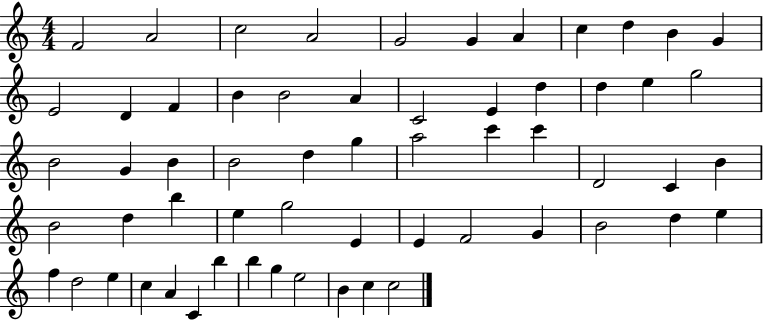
X:1
T:
M:4/4
L:1/8
K:C
F4 A4 | c4 A4 | G4 G2 A2 | c2 d2 B2 G2 |
E4 D2 F2 | B2 B4 A2 | C4 E2 d2 | d2 e2 g4 |
B4 G2 B2 | B4 d2 g2 | a4 c'2 c'2 | D4 C2 B2 |
B4 d2 b2 | e2 g4 E2 | E2 F4 G2 | B4 d2 e2 |
f2 d4 e2 | c2 A2 C2 b2 | b2 g2 e4 | B2 c2 c4 |]